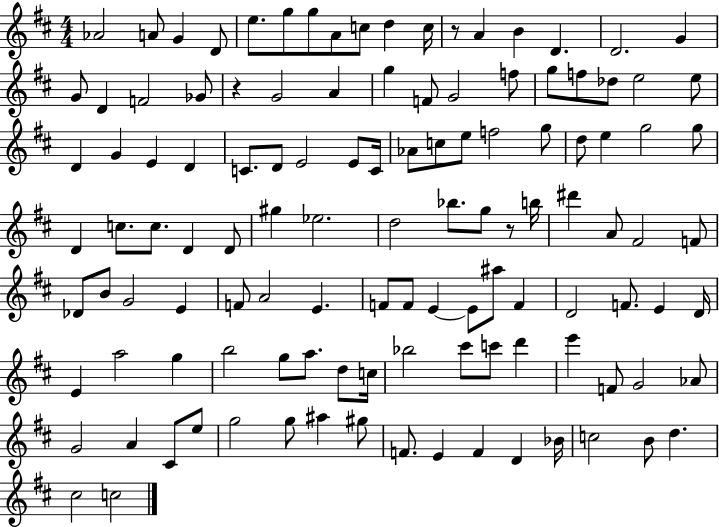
{
  \clef treble
  \numericTimeSignature
  \time 4/4
  \key d \major
  aes'2 a'8 g'4 d'8 | e''8. g''8 g''8 a'8 c''8 d''4 c''16 | r8 a'4 b'4 d'4. | d'2. g'4 | \break g'8 d'4 f'2 ges'8 | r4 g'2 a'4 | g''4 f'8 g'2 f''8 | g''8 f''8 des''8 e''2 e''8 | \break d'4 g'4 e'4 d'4 | c'8. d'8 e'2 e'8 c'16 | aes'8 c''8 e''8 f''2 g''8 | d''8 e''4 g''2 g''8 | \break d'4 c''8. c''8. d'4 d'8 | gis''4 ees''2. | d''2 bes''8. g''8 r8 b''16 | dis'''4 a'8 fis'2 f'8 | \break des'8 b'8 g'2 e'4 | f'8 a'2 e'4. | f'8 f'8 e'4~ e'8 ais''8 f'4 | d'2 f'8. e'4 d'16 | \break e'4 a''2 g''4 | b''2 g''8 a''8. d''8 c''16 | bes''2 cis'''8 c'''8 d'''4 | e'''4 f'8 g'2 aes'8 | \break g'2 a'4 cis'8 e''8 | g''2 g''8 ais''4 gis''8 | f'8. e'4 f'4 d'4 bes'16 | c''2 b'8 d''4. | \break cis''2 c''2 | \bar "|."
}